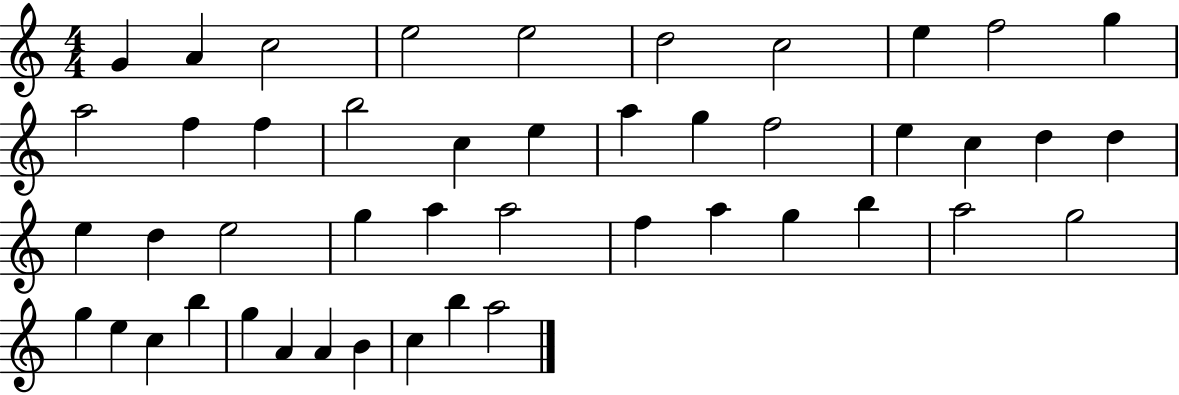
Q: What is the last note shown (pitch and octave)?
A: A5